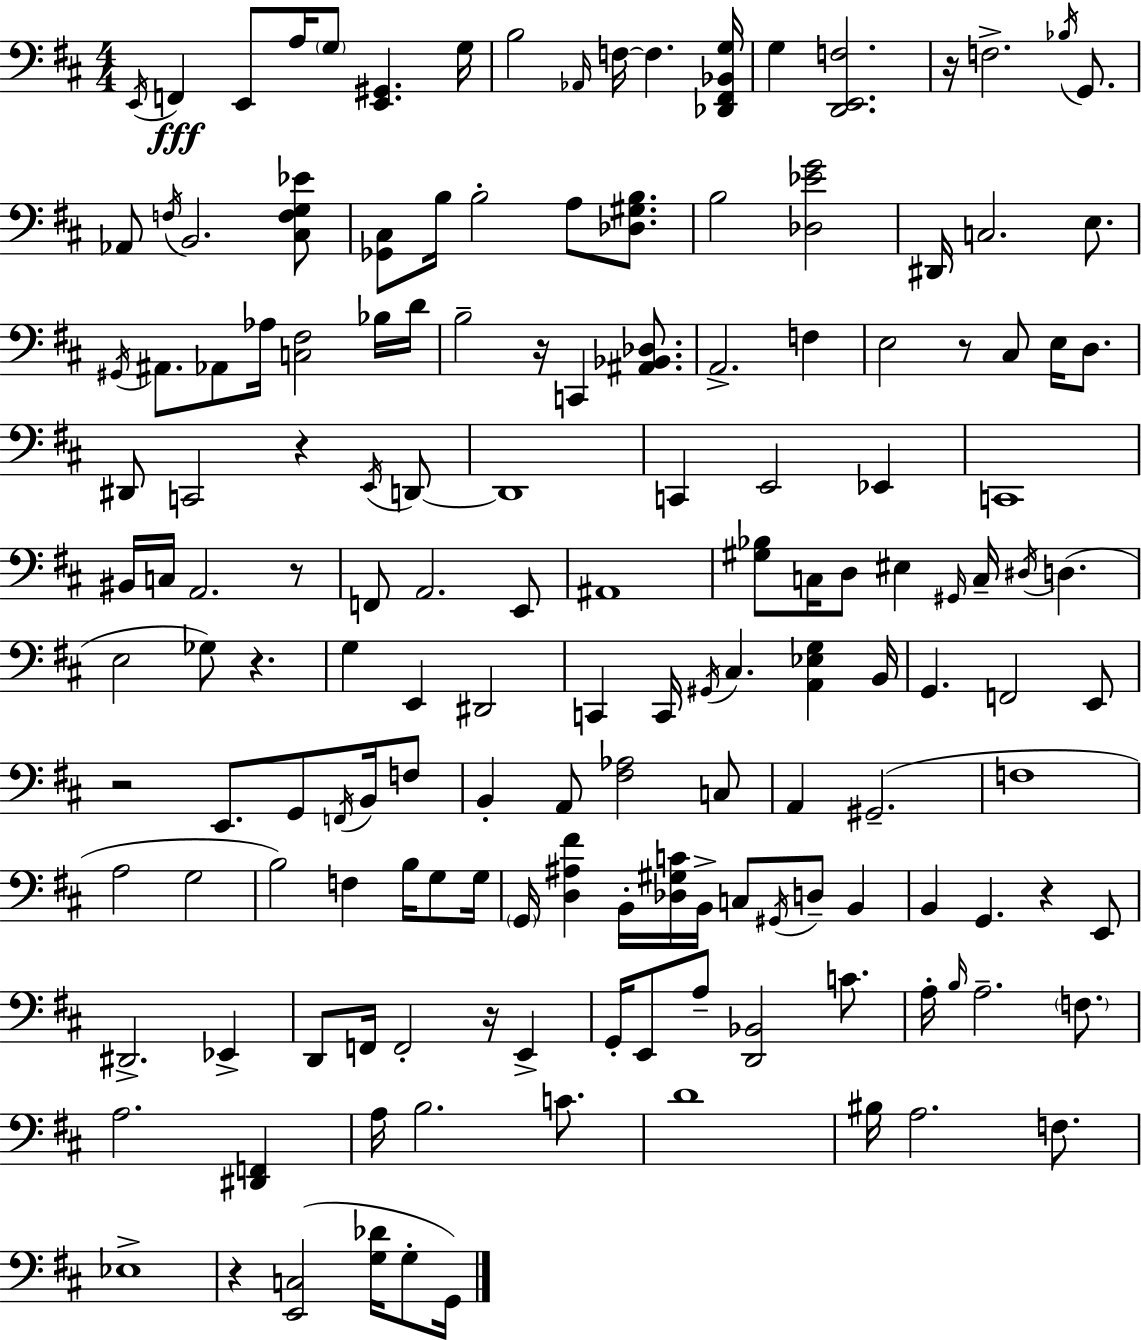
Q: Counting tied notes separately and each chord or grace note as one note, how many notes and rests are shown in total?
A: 155